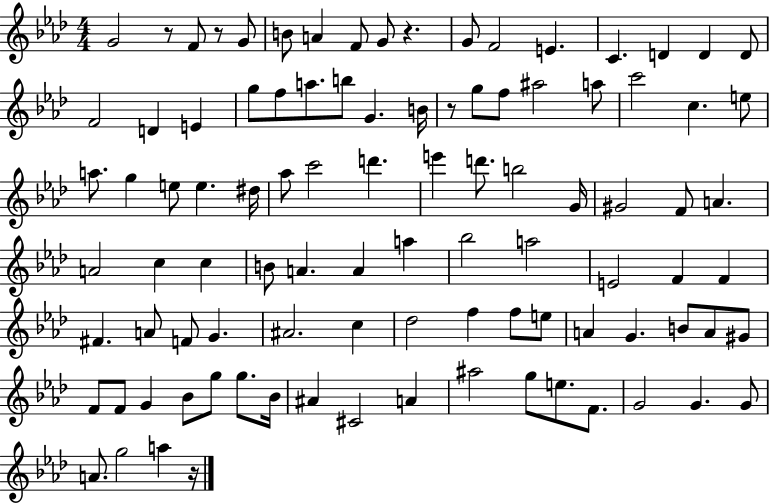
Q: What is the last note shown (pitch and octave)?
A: A5